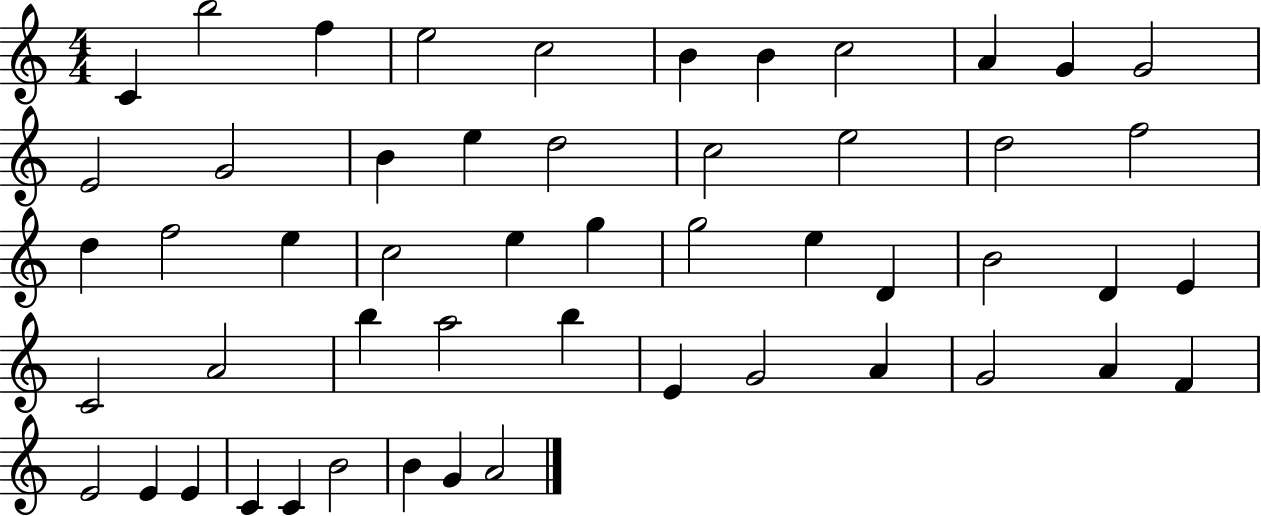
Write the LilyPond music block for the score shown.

{
  \clef treble
  \numericTimeSignature
  \time 4/4
  \key c \major
  c'4 b''2 f''4 | e''2 c''2 | b'4 b'4 c''2 | a'4 g'4 g'2 | \break e'2 g'2 | b'4 e''4 d''2 | c''2 e''2 | d''2 f''2 | \break d''4 f''2 e''4 | c''2 e''4 g''4 | g''2 e''4 d'4 | b'2 d'4 e'4 | \break c'2 a'2 | b''4 a''2 b''4 | e'4 g'2 a'4 | g'2 a'4 f'4 | \break e'2 e'4 e'4 | c'4 c'4 b'2 | b'4 g'4 a'2 | \bar "|."
}